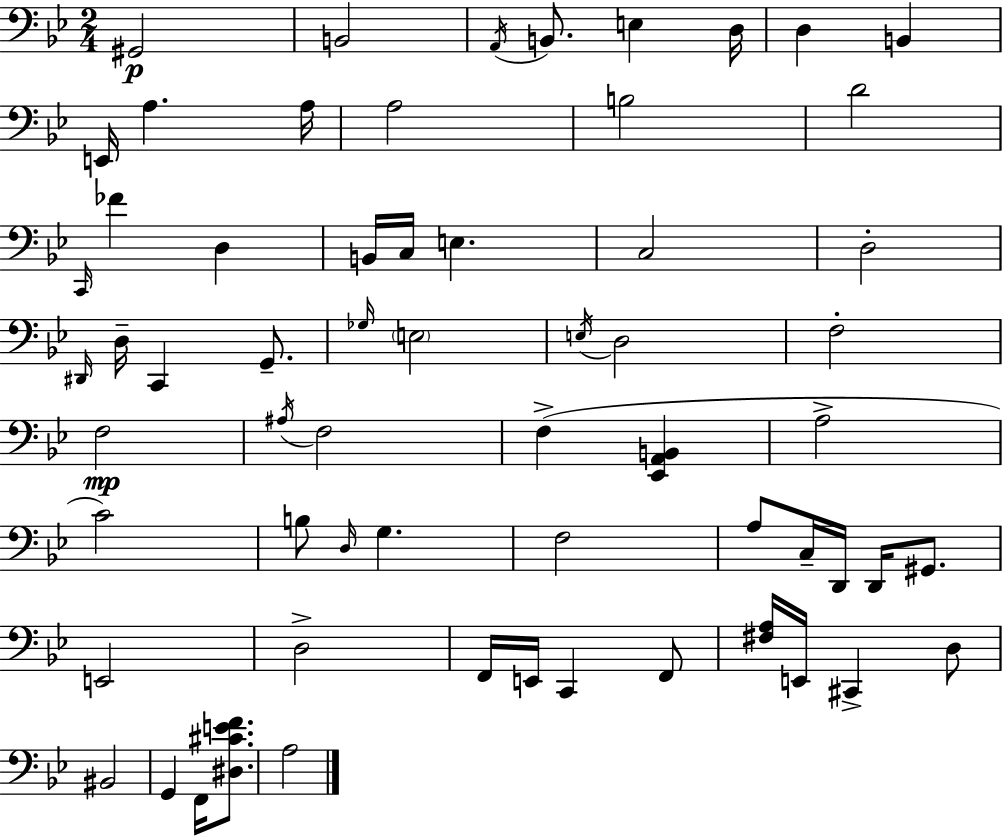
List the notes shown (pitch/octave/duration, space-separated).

G#2/h B2/h {A2/s} B2/e. E3/q D3/s D3/q B2/q E2/s A3/q. A3/s A3/h B3/h D4/h {C2/s} Fb4/q D3/q B2/s C3/s E3/q. C3/h D3/h {D#2/s} D3/s C2/q G2/e. {Gb3/s} E3/h {E3/s} D3/h F3/h F3/h {A#3/s} F3/h F3/q [Eb2,A2,B2]/q A3/h C4/h B3/e {D3/s} G3/q. F3/h A3/e C3/s D2/s D2/s G#2/e. E2/h D3/h F2/s E2/s C2/q F2/e [F#3,A3]/s E2/s C#2/q D3/e B#2/h G2/q F2/s [D#3,C#4,E4,F4]/e. A3/h